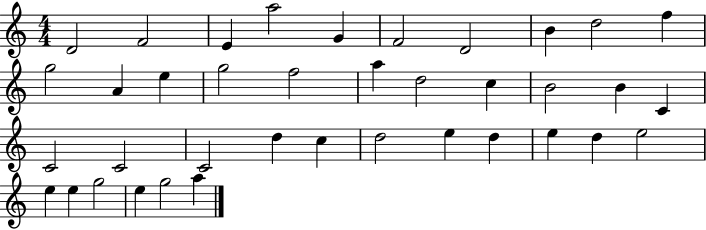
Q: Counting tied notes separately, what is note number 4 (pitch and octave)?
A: A5